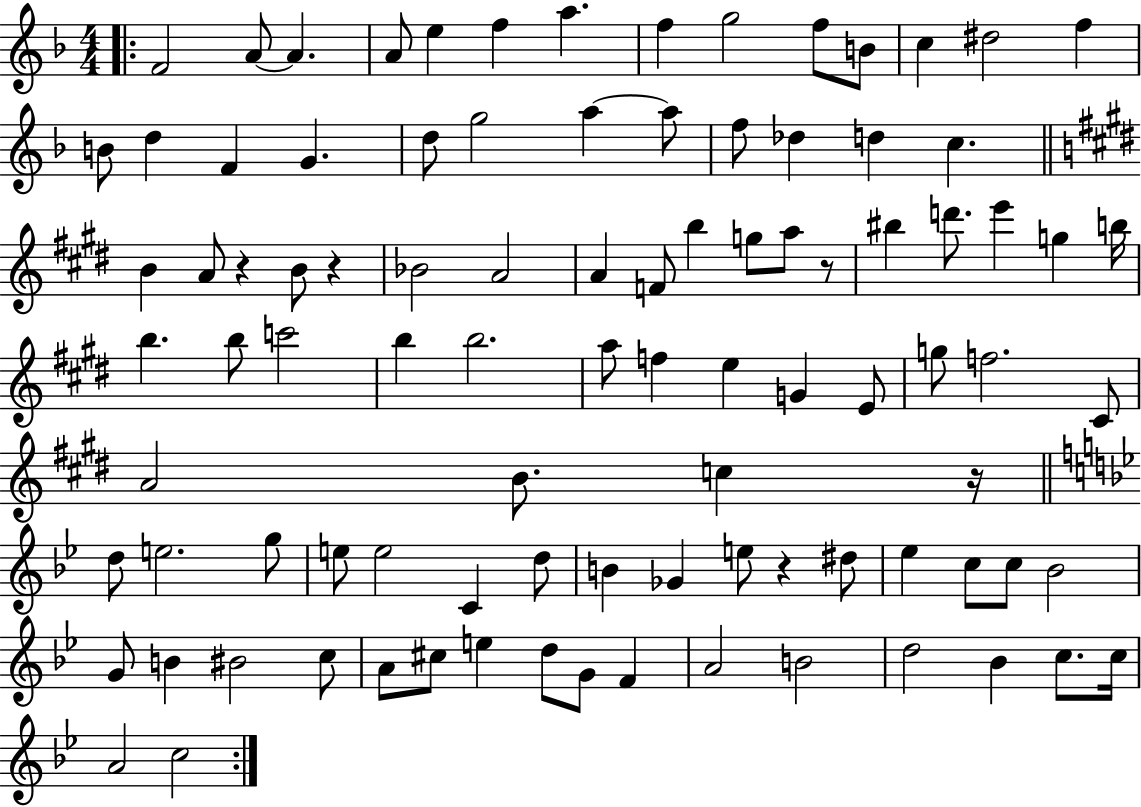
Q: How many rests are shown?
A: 5